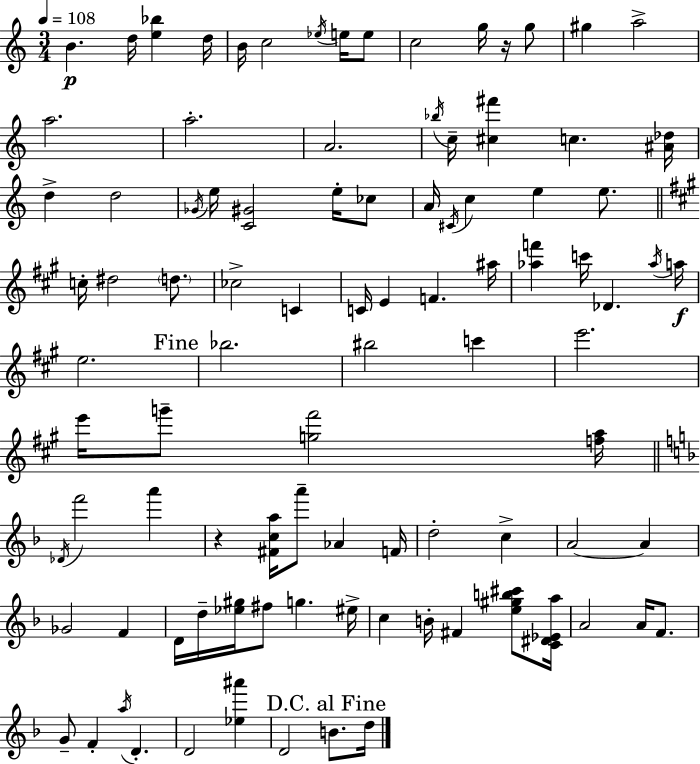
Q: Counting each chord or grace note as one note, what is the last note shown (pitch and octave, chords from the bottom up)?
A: D5